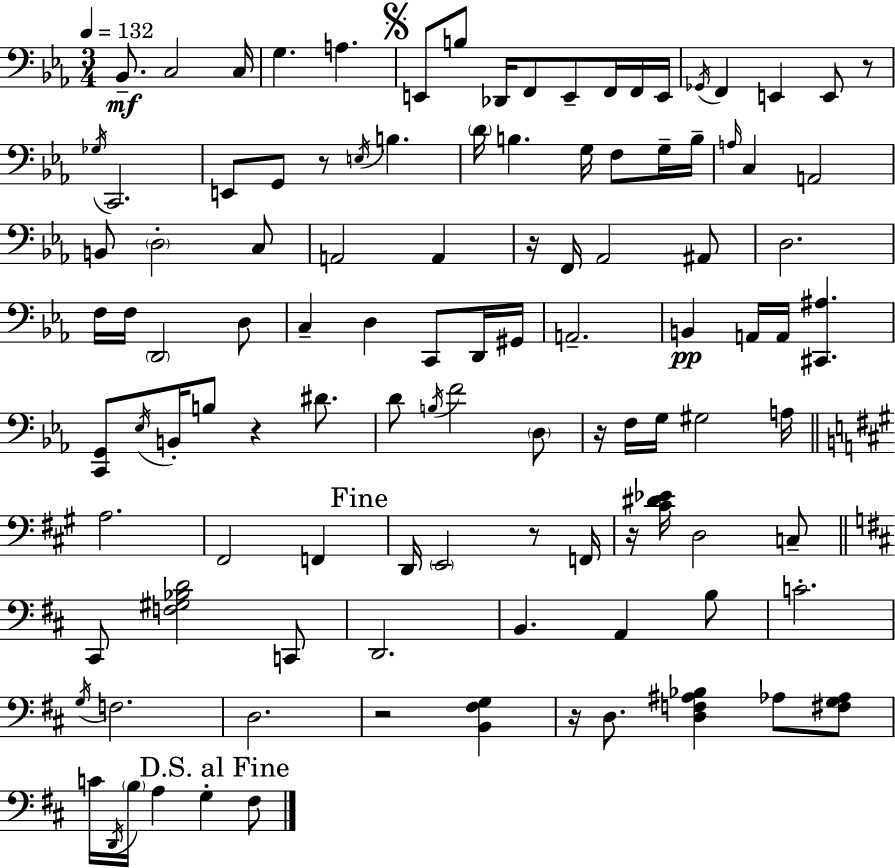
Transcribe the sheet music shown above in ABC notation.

X:1
T:
M:3/4
L:1/8
Q:1/4=132
K:Cm clef=bass
!mf!!tenuto!B,,3/2 C,4 C,/2 | G,3 =A,3 !segno!| =E,, =B, _D,,/2 F,, !tenuto!=E,, F,,/2 F,,/2 =E,,/2 | {/_G,,/2} F,,2 =E,,2 =E,, z |
{/_G,/2} C,,6 | =E,, G,, z {/=E,/2} =B,3 | D/2 =B,3 G,/2 F, !tenuto!G,/2 !tenuto!=B,/2 | {=A,/2} C,2 =A,,4 |
=B,, .D,4 C, | =A,,4 =A,,2 | z/2 F,,/2 A,,4 ^A,, | D,6 |
F,/2 F,/2 D,,4 D, | !tenuto!C,2 D,2 C,, D,,/2 ^G,,/2 | !tenuto!=A,,6 | !pp!=B,,2 =A,,/2 =A,,/2 [^C,,^A,]3 |
[C,,G,,] {/E,/2} .=B,,/2 =B, z2 ^D3/2 | D {/=B,/2} F4 D, | z/2 F,/2 G,/2 ^G,4 =A,/2 ||
K:A clef=bass
A,6 | F,,4 =F,,2 "^Fine"| D,,/2 E,,4 z =F,,/2 | z/2 [C^D_E]/2 =D,4 !tenuto!=C, ||
K:D clef=bass
C,, [=F,^G,_B,D]4 =C,, | D,,6 | B,,3 A,,2 B, | .=C6 |
{/G,/2} =F,6 | D,6 | z4 [B,,F,G,]2 | z/2 D,3/2 [D,=F,^A,_B,]2 _A, [^F,G,_A,] |
=C/2 {/D,,/2} B,/2 A,2 .G,2 F, "^D.S. al Fine"|]